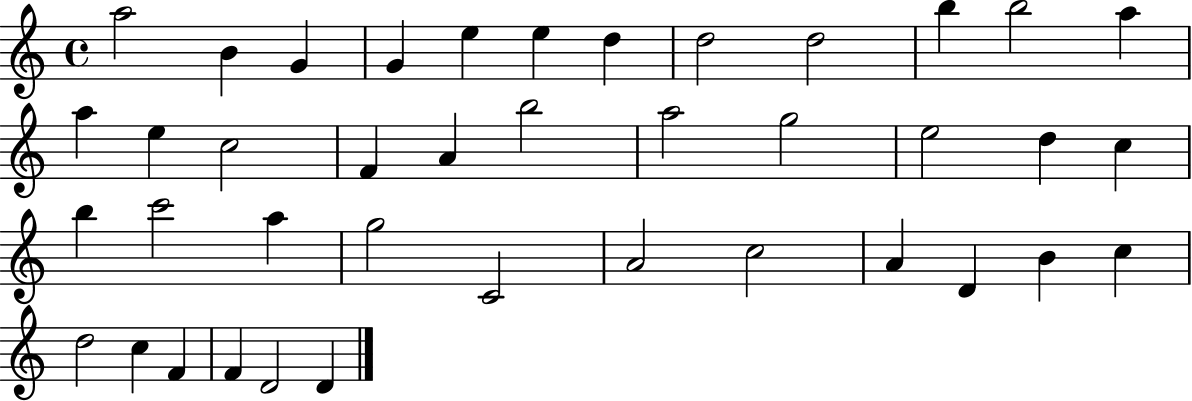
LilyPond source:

{
  \clef treble
  \time 4/4
  \defaultTimeSignature
  \key c \major
  a''2 b'4 g'4 | g'4 e''4 e''4 d''4 | d''2 d''2 | b''4 b''2 a''4 | \break a''4 e''4 c''2 | f'4 a'4 b''2 | a''2 g''2 | e''2 d''4 c''4 | \break b''4 c'''2 a''4 | g''2 c'2 | a'2 c''2 | a'4 d'4 b'4 c''4 | \break d''2 c''4 f'4 | f'4 d'2 d'4 | \bar "|."
}